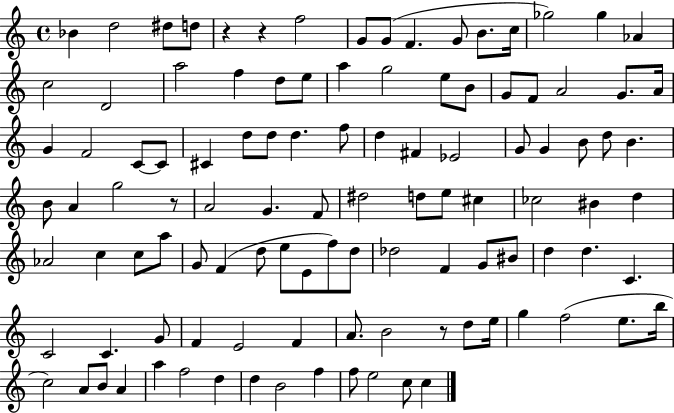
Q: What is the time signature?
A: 4/4